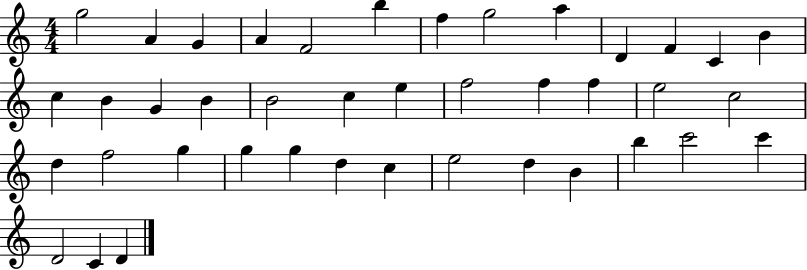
{
  \clef treble
  \numericTimeSignature
  \time 4/4
  \key c \major
  g''2 a'4 g'4 | a'4 f'2 b''4 | f''4 g''2 a''4 | d'4 f'4 c'4 b'4 | \break c''4 b'4 g'4 b'4 | b'2 c''4 e''4 | f''2 f''4 f''4 | e''2 c''2 | \break d''4 f''2 g''4 | g''4 g''4 d''4 c''4 | e''2 d''4 b'4 | b''4 c'''2 c'''4 | \break d'2 c'4 d'4 | \bar "|."
}